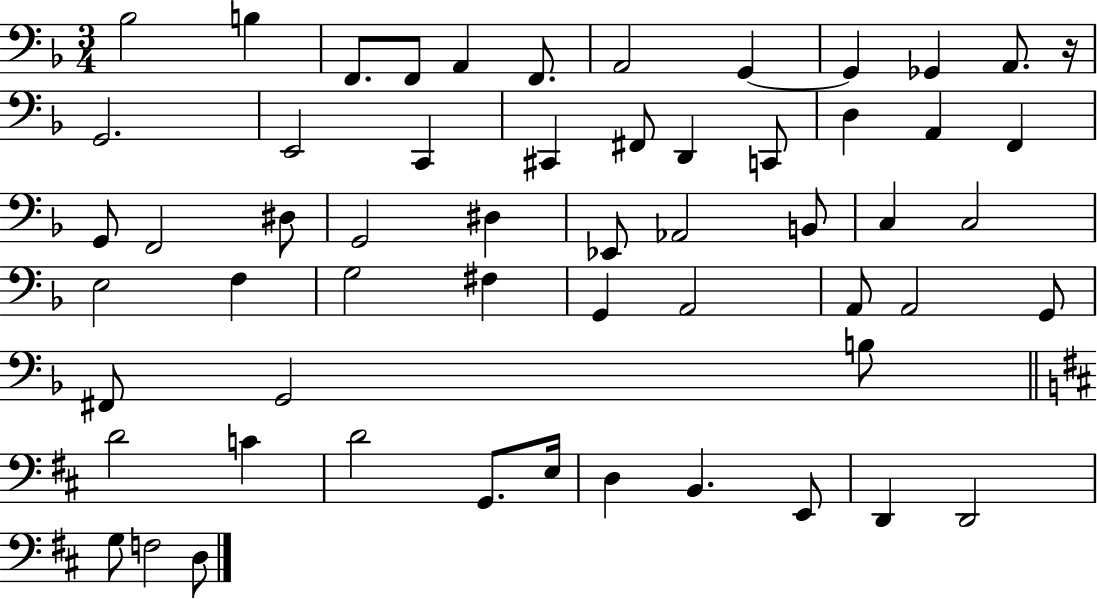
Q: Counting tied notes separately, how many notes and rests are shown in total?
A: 57